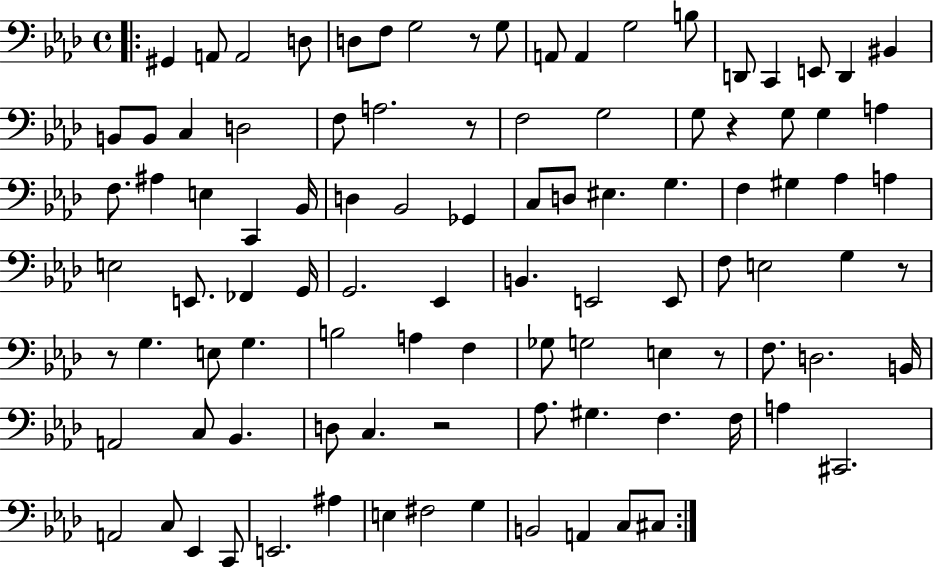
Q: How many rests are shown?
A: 7